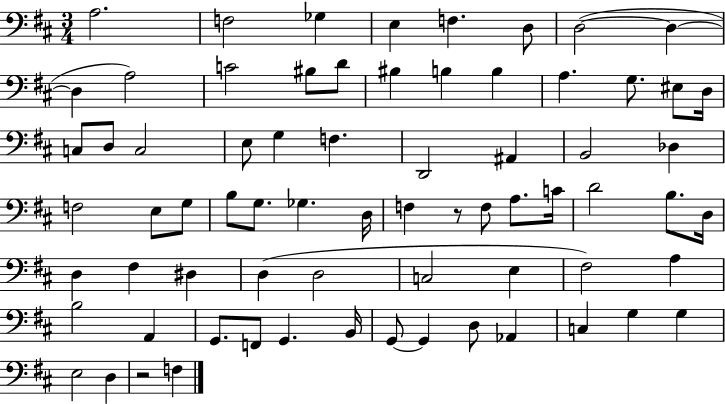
A3/h. F3/h Gb3/q E3/q F3/q. D3/e D3/h D3/q D3/q A3/h C4/h B#3/e D4/e B#3/q B3/q B3/q A3/q. G3/e. E#3/e D3/s C3/e D3/e C3/h E3/e G3/q F3/q. D2/h A#2/q B2/h Db3/q F3/h E3/e G3/e B3/e G3/e. Gb3/q. D3/s F3/q R/e F3/e A3/e. C4/s D4/h B3/e. D3/s D3/q F#3/q D#3/q D3/q D3/h C3/h E3/q F#3/h A3/q B3/h A2/q G2/e. F2/e G2/q. B2/s G2/e G2/q D3/e Ab2/q C3/q G3/q G3/q E3/h D3/q R/h F3/q